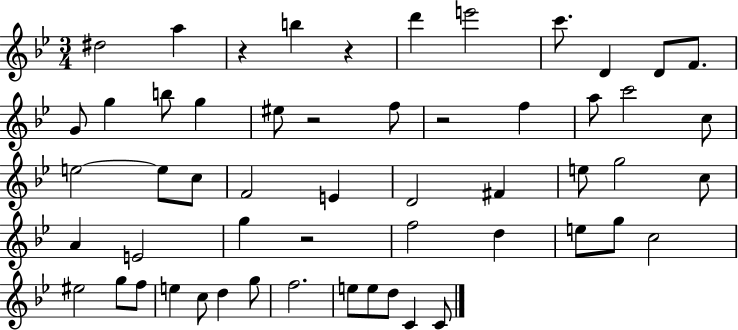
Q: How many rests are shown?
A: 5